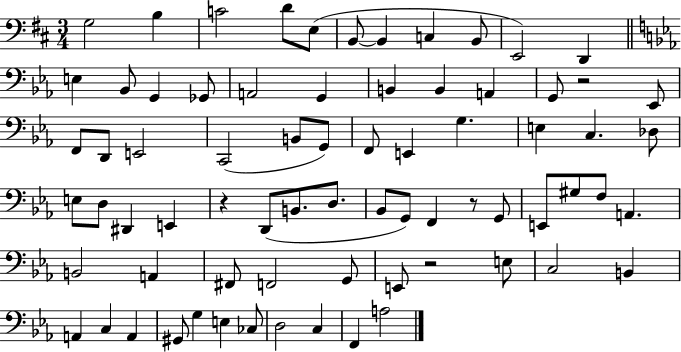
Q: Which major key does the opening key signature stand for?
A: D major